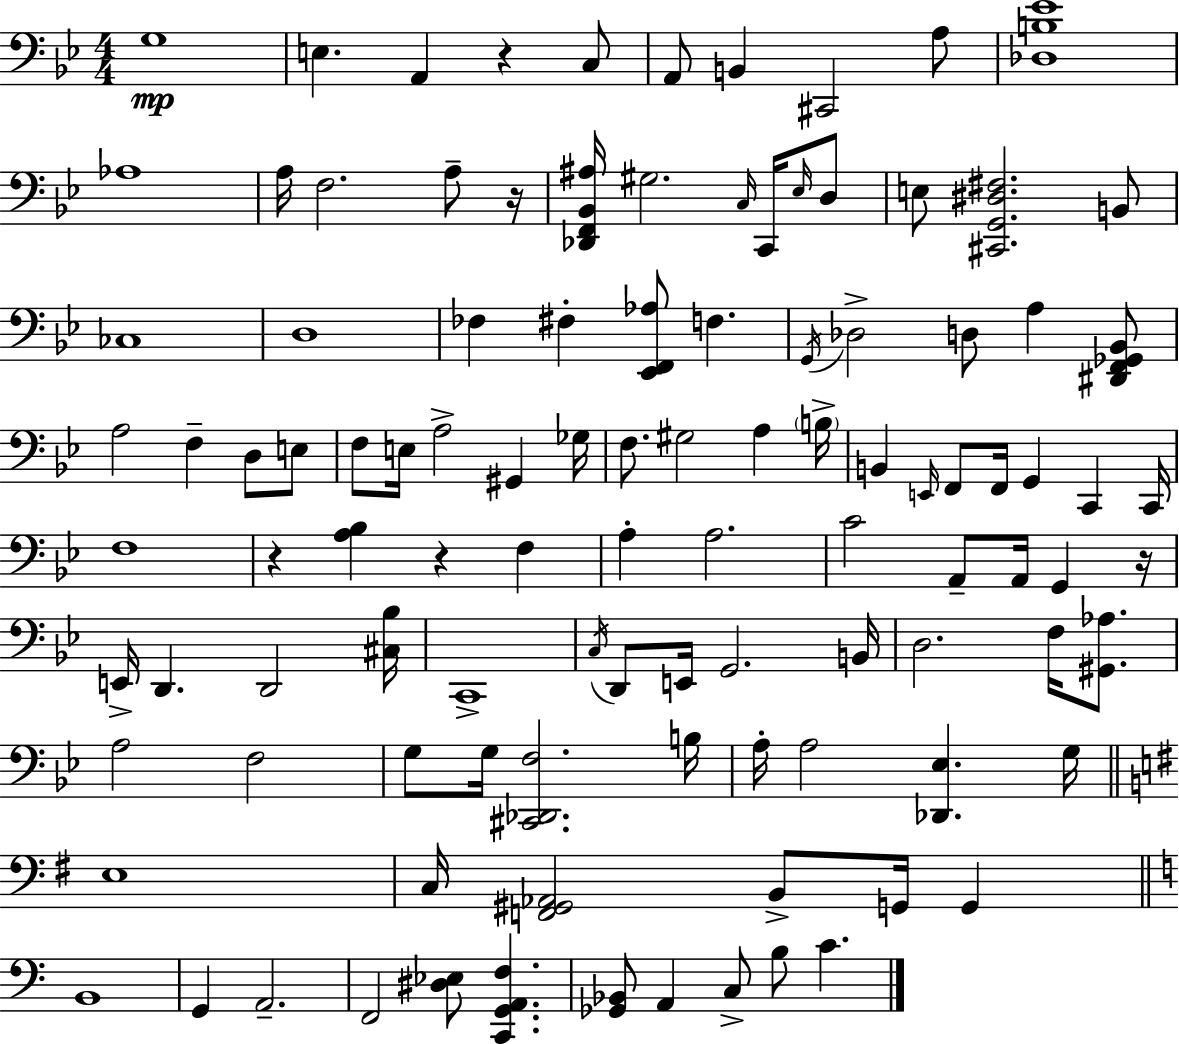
G3/w E3/q. A2/q R/q C3/e A2/e B2/q C#2/h A3/e [Db3,B3,Eb4]/w Ab3/w A3/s F3/h. A3/e R/s [Db2,F2,Bb2,A#3]/s G#3/h. {C3/s} C2/s {Eb3/s} D3/e E3/e [C#2,G2,D#3,F#3]/h. B2/e Cb3/w D3/w Fb3/q F#3/q [Eb2,F2,Ab3]/e F3/q. {G2/s} Db3/h D3/e A3/q [D#2,F2,Gb2,Bb2]/e A3/h F3/q D3/e E3/e F3/e E3/s A3/h G#2/q Gb3/s F3/e. G#3/h A3/q B3/s B2/q {E2/s} F2/e F2/s G2/q C2/q C2/s F3/w R/q [A3,Bb3]/q R/q F3/q A3/q A3/h. C4/h A2/e A2/s G2/q R/s E2/s D2/q. D2/h [C#3,Bb3]/s C2/w {C3/s} D2/e E2/s G2/h. B2/s D3/h. F3/s [G#2,Ab3]/e. A3/h F3/h G3/e G3/s [C#2,Db2,F3]/h. B3/s A3/s A3/h [Db2,Eb3]/q. G3/s E3/w C3/s [F2,G#2,Ab2]/h B2/e G2/s G2/q B2/w G2/q A2/h. F2/h [D#3,Eb3]/e [C2,G2,A2,F3]/q. [Gb2,Bb2]/e A2/q C3/e B3/e C4/q.